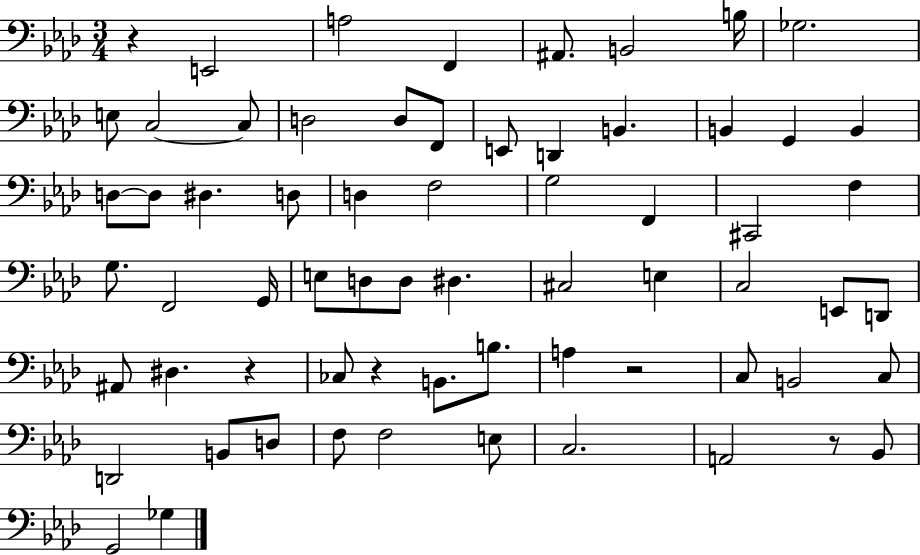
{
  \clef bass
  \numericTimeSignature
  \time 3/4
  \key aes \major
  r4 e,2 | a2 f,4 | ais,8. b,2 b16 | ges2. | \break e8 c2~ c8 | d2 d8 f,8 | e,8 d,4 b,4. | b,4 g,4 b,4 | \break d8~ d8 dis4. d8 | d4 f2 | g2 f,4 | cis,2 f4 | \break g8. f,2 g,16 | e8 d8 d8 dis4. | cis2 e4 | c2 e,8 d,8 | \break ais,8 dis4. r4 | ces8 r4 b,8. b8. | a4 r2 | c8 b,2 c8 | \break d,2 b,8 d8 | f8 f2 e8 | c2. | a,2 r8 bes,8 | \break g,2 ges4 | \bar "|."
}